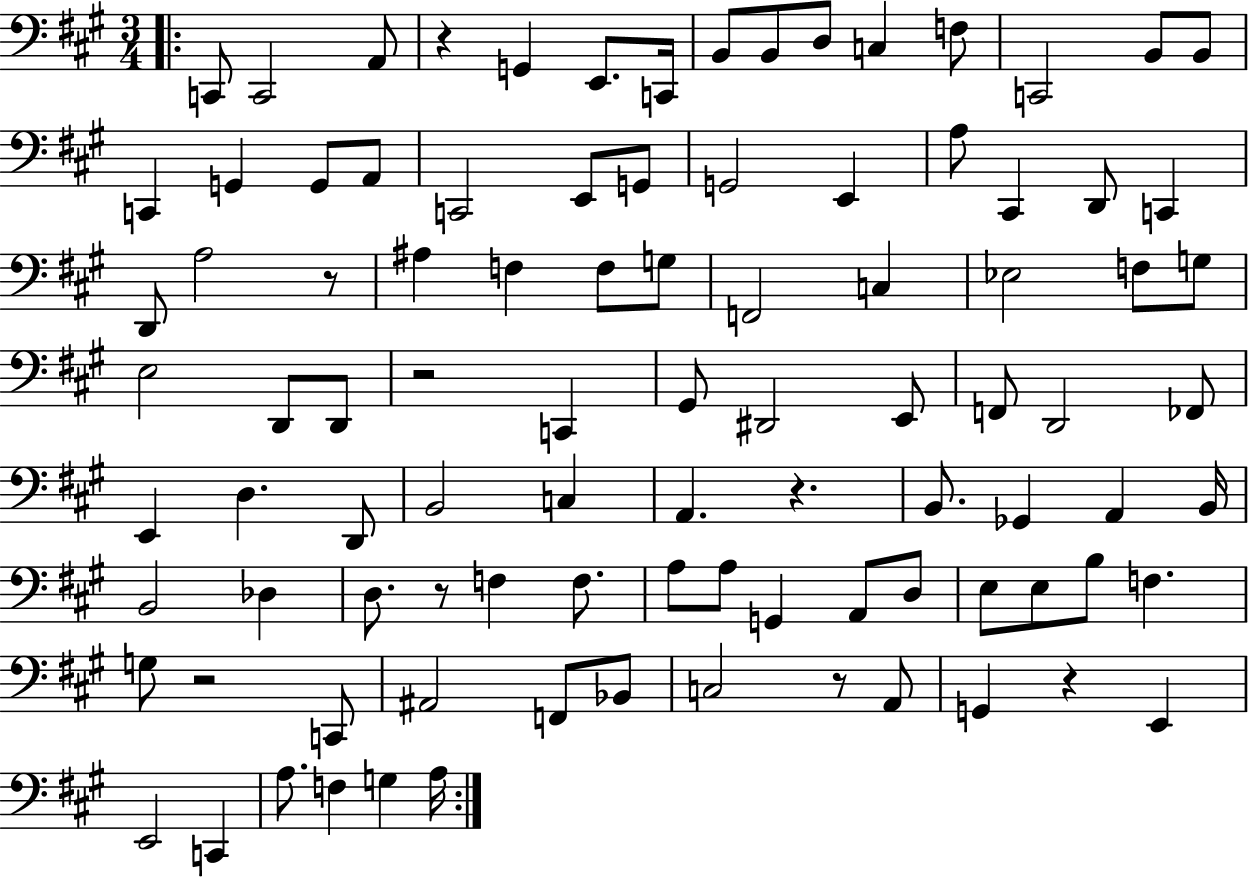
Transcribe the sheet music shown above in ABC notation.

X:1
T:
M:3/4
L:1/8
K:A clef=bass
|: =C,, =C,,4 A,, | z2 =G,,2 E,,3/2 =C,,/2 | B,, B,, D, =C,2 =F, | =C,,4 B,, B,, |
=C,,2 =G,,2 =G,, A,, | =C,,4 E,, =G,, | =G,,4 E,,2 | A, C,,2 D,, =C,,2 |
D,, A,4 z | ^A,2 =F,2 =F, =G, | =F,,4 =C,2 | _E,4 =F, =G, |
E,4 D,, D,, | z4 =C,,2 | G,, ^D,,4 E,, | =F,, D,,4 _F,, |
E,,2 D,3 D,, | B,,4 =C,2 | A,,3 z3 | B,,3/2 _G,,2 A,,2 B,,/2 |
B,,4 _D,2 | D,3/2 z =F,2 =F,3/2 | A, A, =G,,2 A,, D, | E, E, B, =F,3 |
=G, z4 =C,, | ^A,,4 =F,, _B,, | =C,4 z A,, | =G,,2 z2 E,,2 |
E,,4 =C,,2 | A,3/2 =F,2 =G,2 A,/2 :|